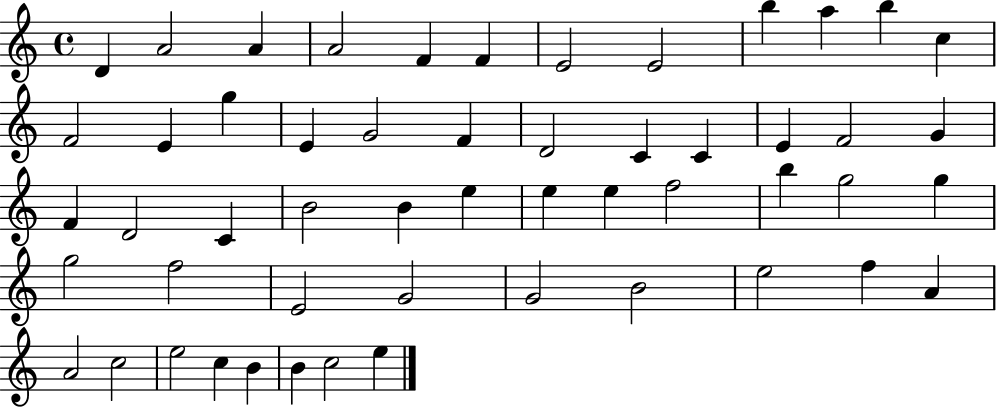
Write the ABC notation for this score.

X:1
T:
M:C
L:1/8
K:C
D2 A4 A2 | A4 F2 F2 | E4 E4 | b2 a2 b2 c2 |
F4 E2 g2 | E2 G4 F2 | D4 C2 C2 | E2 F4 G2 |
F2 D4 C2 | B4 B2 e2 | e2 e2 f4 | b2 g4 g2 |
g4 f4 | E4 G4 | G4 B4 | e4 f2 A2 |
A4 c4 | e4 c2 B2 | B2 c4 e2 |]